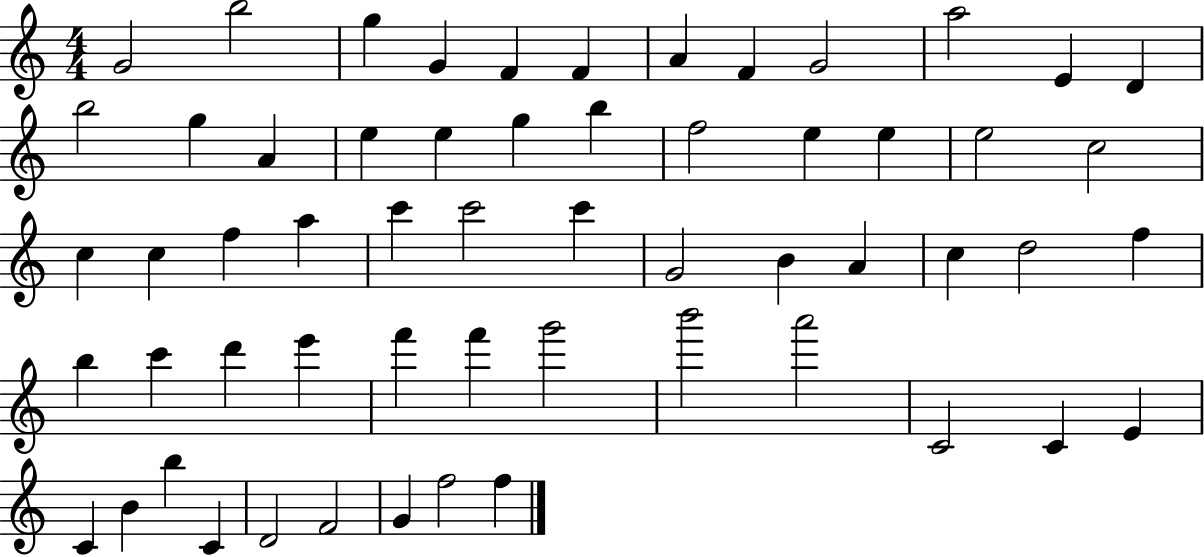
{
  \clef treble
  \numericTimeSignature
  \time 4/4
  \key c \major
  g'2 b''2 | g''4 g'4 f'4 f'4 | a'4 f'4 g'2 | a''2 e'4 d'4 | \break b''2 g''4 a'4 | e''4 e''4 g''4 b''4 | f''2 e''4 e''4 | e''2 c''2 | \break c''4 c''4 f''4 a''4 | c'''4 c'''2 c'''4 | g'2 b'4 a'4 | c''4 d''2 f''4 | \break b''4 c'''4 d'''4 e'''4 | f'''4 f'''4 g'''2 | b'''2 a'''2 | c'2 c'4 e'4 | \break c'4 b'4 b''4 c'4 | d'2 f'2 | g'4 f''2 f''4 | \bar "|."
}